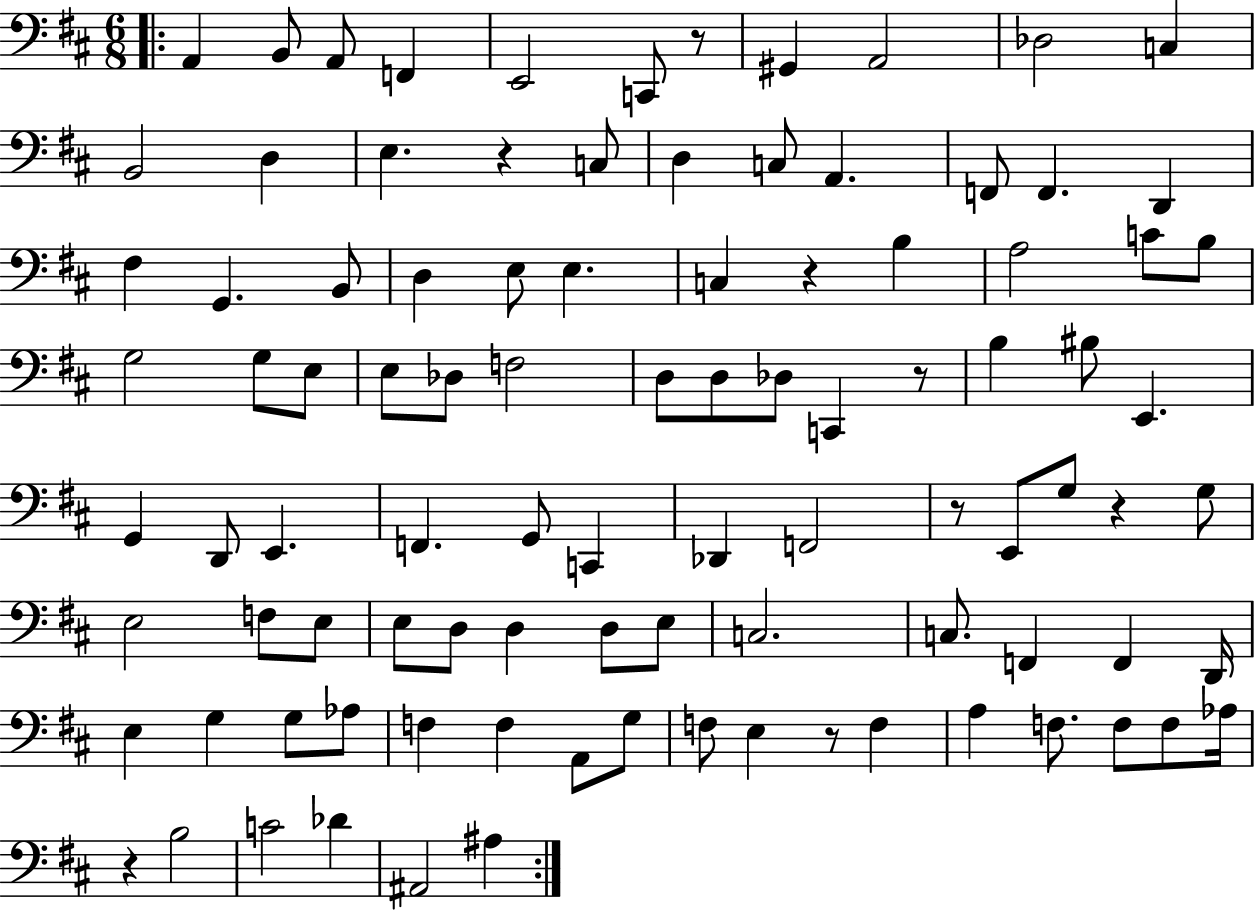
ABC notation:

X:1
T:
M:6/8
L:1/8
K:D clef=bass
|: A,,2 B,, A,, =F,,2 | E,,4 =C,, z | ^G,,2 A,,4 | _D,4 =C,2 |
B,,4 D,2 | E,3 z2 =C, | D,2 =C, A,,3 | =F,, =F,,3 D,,2 |
F,2 G,,3 B,, | D,2 E, E,3 | =C,2 z2 B,2 | A,4 =C B, |
G,4 G, E, | E, _D, =F,4 | D, D, _D, =C,,2 z | B,2 ^B, E,,3 |
G,,2 D,, E,,3 | =F,,3 G,, =C,,2 | _D,,2 =F,,4 | z E,, G, z2 G, |
E,4 =F, E, | E, D, D,2 D, E, | =C,6 | =C,3/2 =F,,2 =F,,2 D,,/2 |
E,2 G,2 G, _A, | =F,2 =F,2 A,, G, | =F, E,2 z =F,2 | A,2 =F,3/2 =F, =F, _A,/2 |
z2 B,4 | =C4 _D2 | ^A,,4 ^A,2 :|